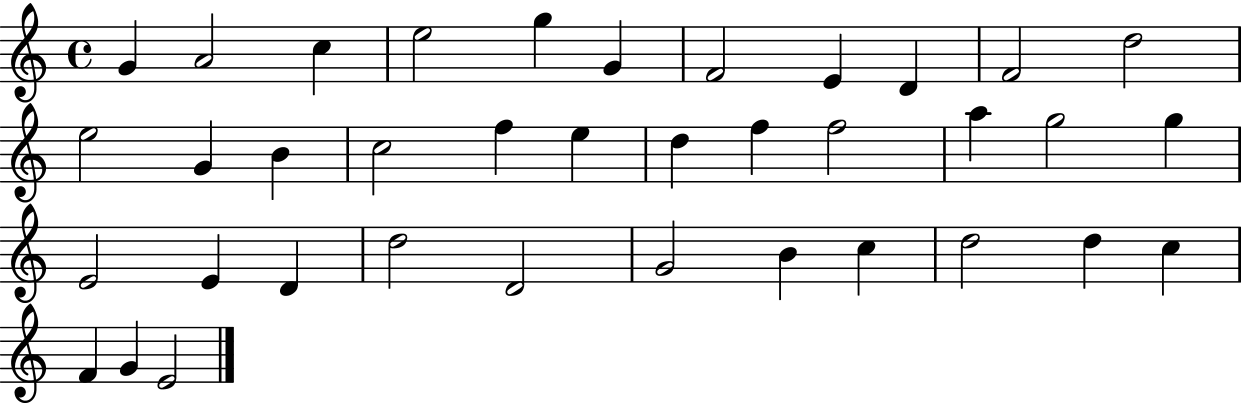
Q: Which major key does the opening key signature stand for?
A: C major